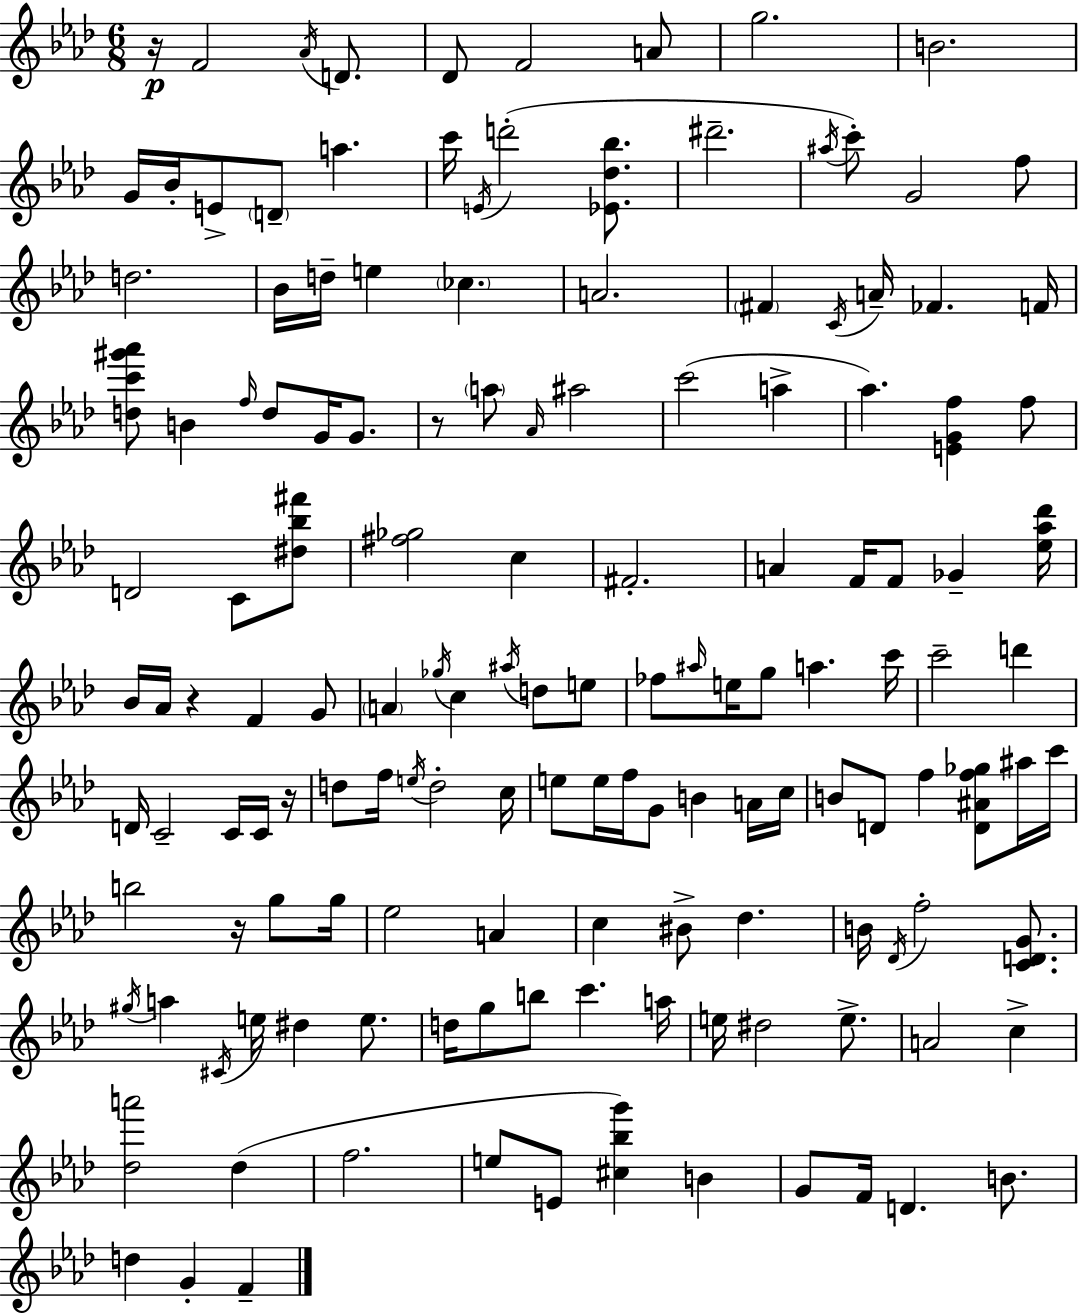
{
  \clef treble
  \numericTimeSignature
  \time 6/8
  \key aes \major
  r16\p f'2 \acciaccatura { aes'16 } d'8. | des'8 f'2 a'8 | g''2. | b'2. | \break g'16 bes'16-. e'8-> \parenthesize d'8-- a''4. | c'''16 \acciaccatura { e'16 } d'''2-.( <ees' des'' bes''>8. | dis'''2.-- | \acciaccatura { ais''16 } c'''8-.) g'2 f''8 | \break d''2. | bes'16 d''16-- e''4 \parenthesize ces''4. | a'2. | \parenthesize fis'4 \acciaccatura { c'16 } a'16-- fes'4. f'16 | \break <d'' c''' gis''' aes'''>8 b'4 \grace { f''16 } d''8 g'16 g'8. | r8 \parenthesize a''8 \grace { aes'16 } ais''2 | c'''2( a''4-> | aes''4.) <e' g' f''>4 f''8 | \break d'2 c'8 <dis'' bes'' fis'''>8 | <fis'' ges''>2 c''4 | fis'2.-. | a'4 f'16 f'8 ges'4-- <ees'' aes'' des'''>16 | \break bes'16 aes'16 r4 f'4 g'8 | \parenthesize a'4 \acciaccatura { ges''16 } c''4 \acciaccatura { ais''16 } d''8 e''8 | fes''8 \grace { ais''16 } e''16 g''8 a''4. c'''16 | c'''2-- d'''4 | \break d'16 c'2-- c'16 c'16 r16 | d''8 f''16 \acciaccatura { e''16 } d''2-. c''16 | e''8 e''16 f''16 g'8 b'4 a'16 c''16 | b'8 d'8 f''4 <d' ais' f'' ges''>8 ais''16 c'''16 | \break b''2 r16 g''8 g''16 | ees''2 a'4 | c''4 bis'8-> des''4. | b'16 \acciaccatura { des'16 } f''2-. <c' d' g'>8. | \break \acciaccatura { gis''16 } a''4 \acciaccatura { cis'16 } e''16 dis''4 e''8. | d''16 g''8 b''8 c'''4. a''16 | e''16 dis''2 e''8.-> | a'2 c''4-> | \break <des'' a'''>2 des''4( | f''2. | e''8 e'8 <cis'' bes'' g'''>4) b'4 | g'8 f'16 d'4. b'8. | \break d''4 g'4-. f'4-- | \bar "|."
}